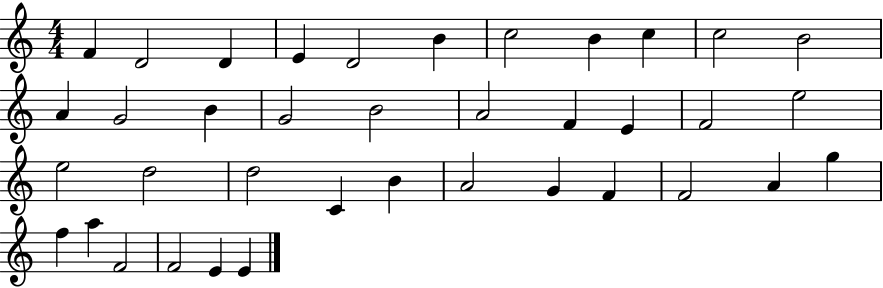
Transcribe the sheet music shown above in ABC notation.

X:1
T:
M:4/4
L:1/8
K:C
F2 D4 D2 | E2 D4 B2 | c4 B2 c2 | c4 B4 |
A2 G4 B2 | G4 B4 | A4 F2 E2 | F4 e4 |
e4 d4 | d4 C2 B2 | A4 G2 F2 | F4 A2 g2 |
f2 a2 F4 | F4 E2 E2 |]